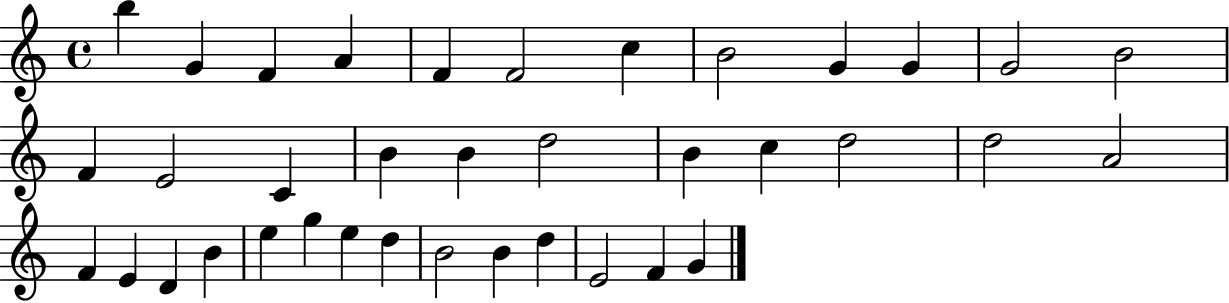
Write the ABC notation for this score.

X:1
T:
M:C
L:1/8
K:C
b2 G2 F2 A2 | F2 F4 c2 | B4 G2 G2 | G4 B4 |
F2 E4 C2 | B2 B2 d4 | B2 c2 d4 | d4 A4 |
F2 E2 D2 B2 | e2 g2 e2 d2 | B4 B2 d2 | E4 F2 G2 |]